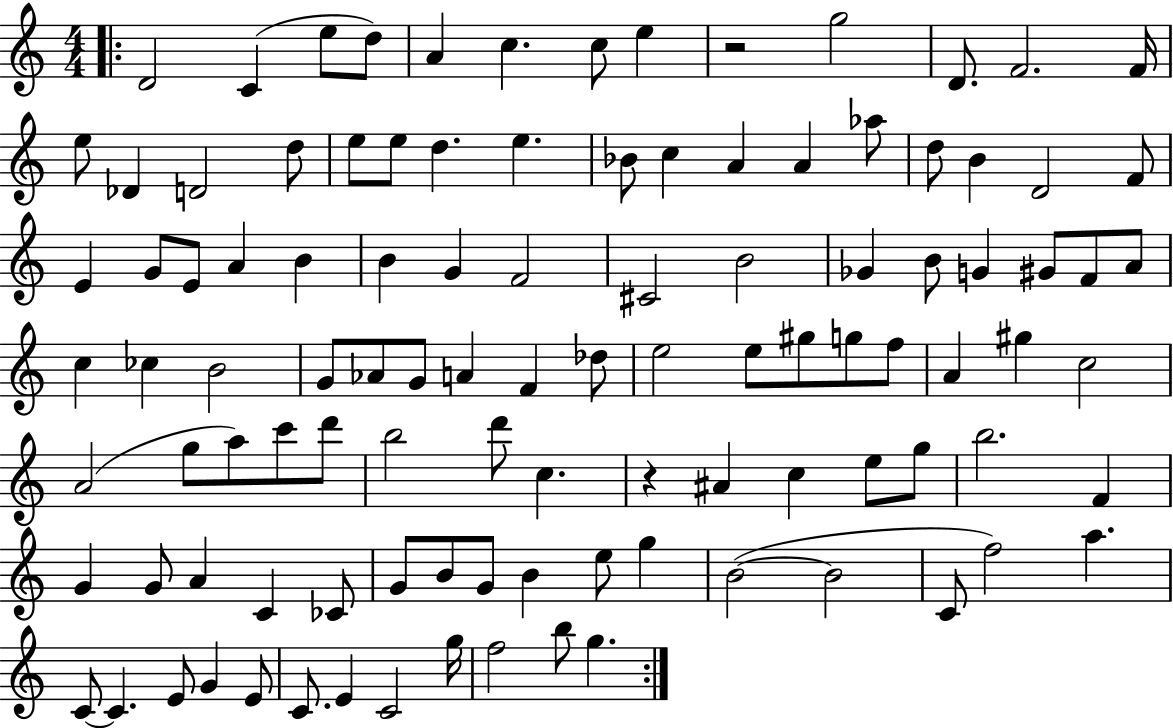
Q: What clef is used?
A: treble